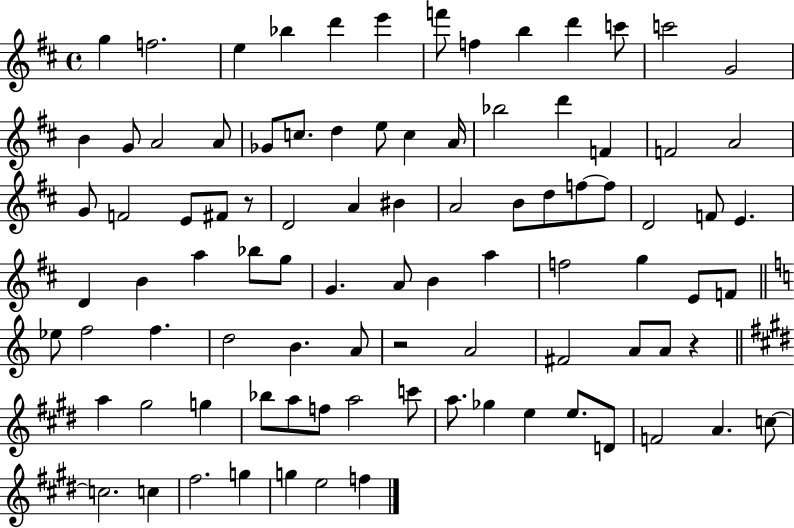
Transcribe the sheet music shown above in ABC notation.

X:1
T:
M:C
L:1/8
K:D
g2 =f6 | e2 _b2 d'2 e'2 | =f' =f2 b2 d'2 =c' | =c'4 G4 |
B2 G A4 A | _G =c3/2 d2 e =c2 A/2 | _b4 d'2 =F2 | =F4 A4 |
G =F4 E ^F z | D4 A2 ^B2 | A4 B d =f- =f | D4 =F E3 |
D2 B2 a2 _b g | G3 A B2 a2 | =f4 g2 E =F ||
K:Am
_e f4 f3 | d4 B3 A | z4 A4 | ^F4 A A z2 ||
K:E
a2 g4 =g2 | _b a =f a4 =c' | a3/2 _g2 e2 e3/2 =D | =F4 A3 =c- |
=c6 =c2 | f6 =g2 | =g2 e4 =f2 |]